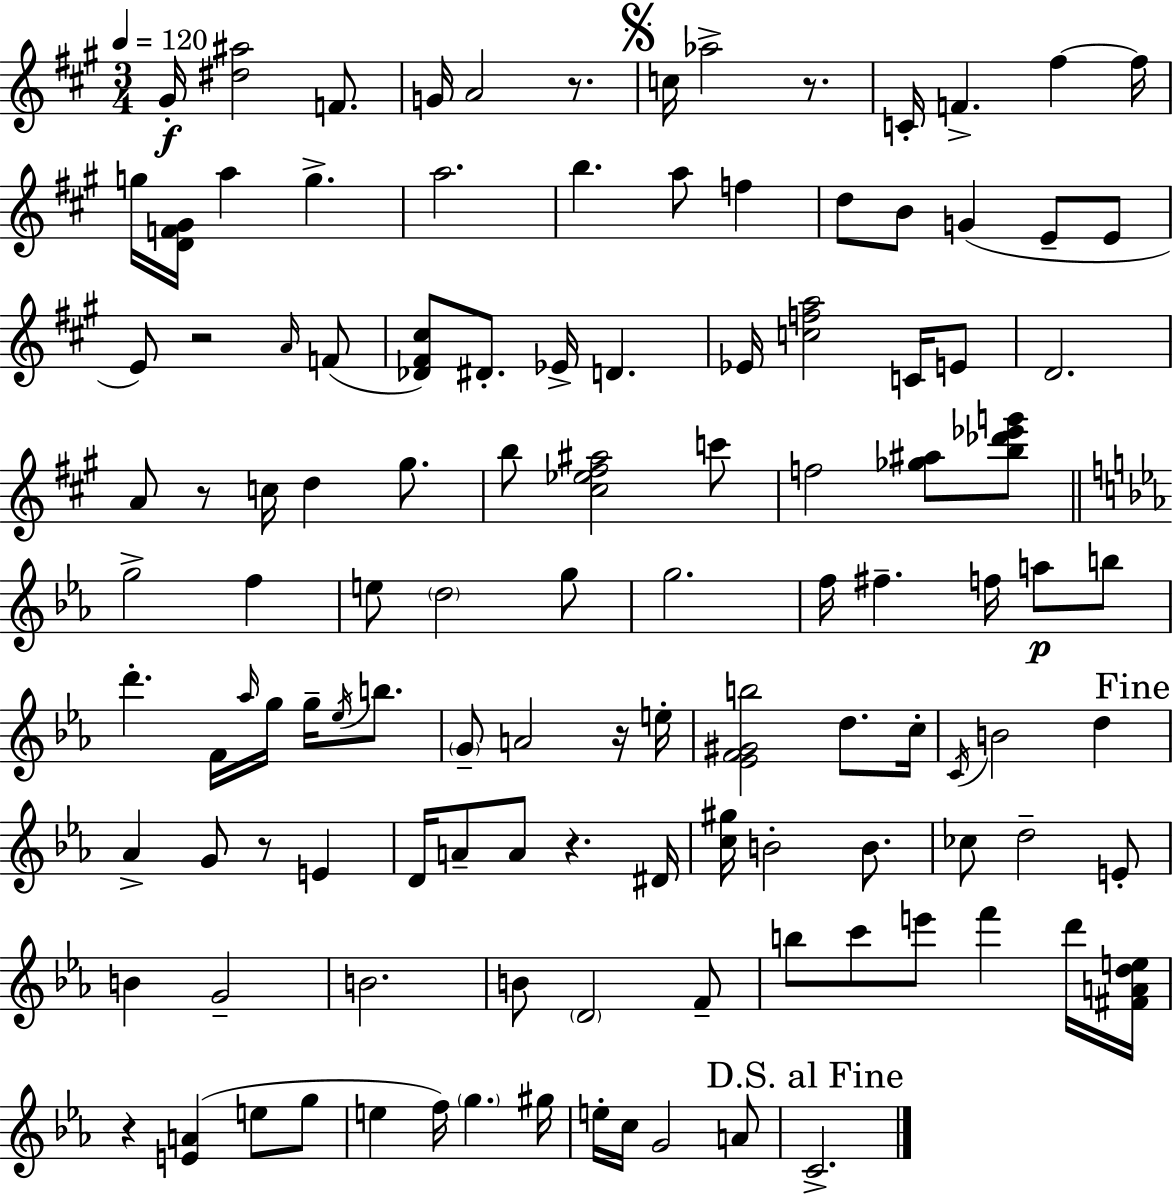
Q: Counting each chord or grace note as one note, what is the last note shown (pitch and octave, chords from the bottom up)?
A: C4